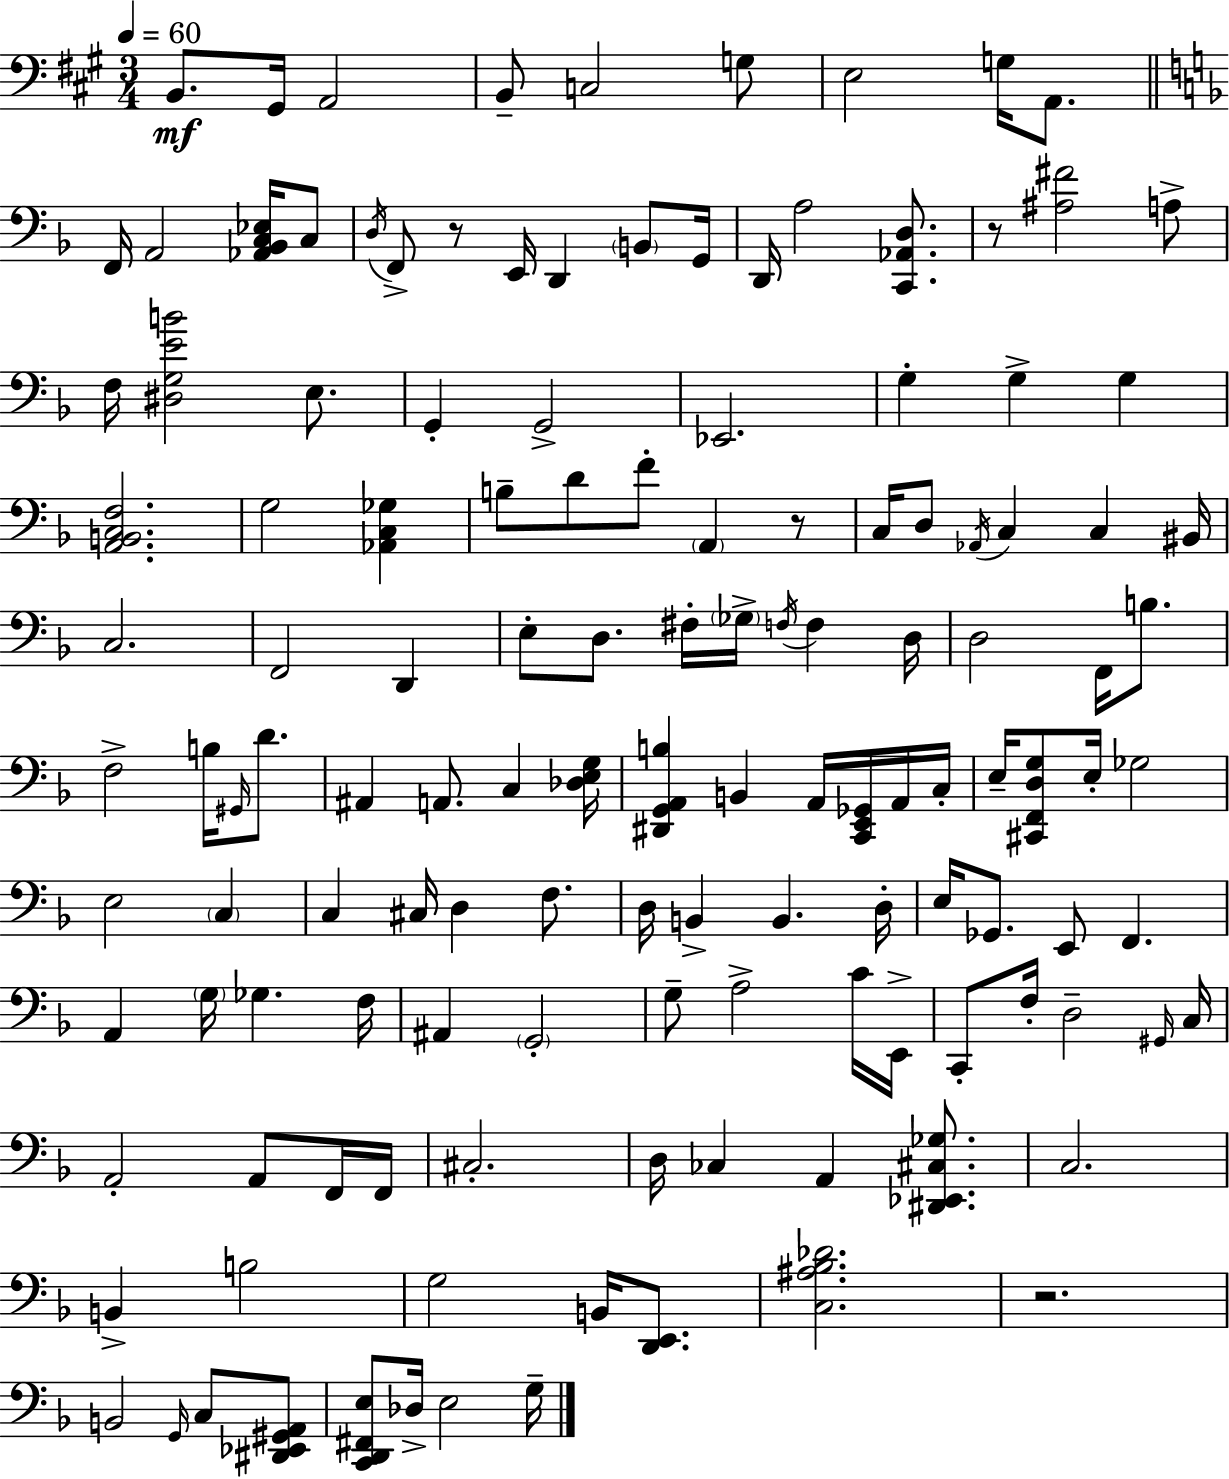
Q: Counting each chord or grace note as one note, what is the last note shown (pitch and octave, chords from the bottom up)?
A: G3